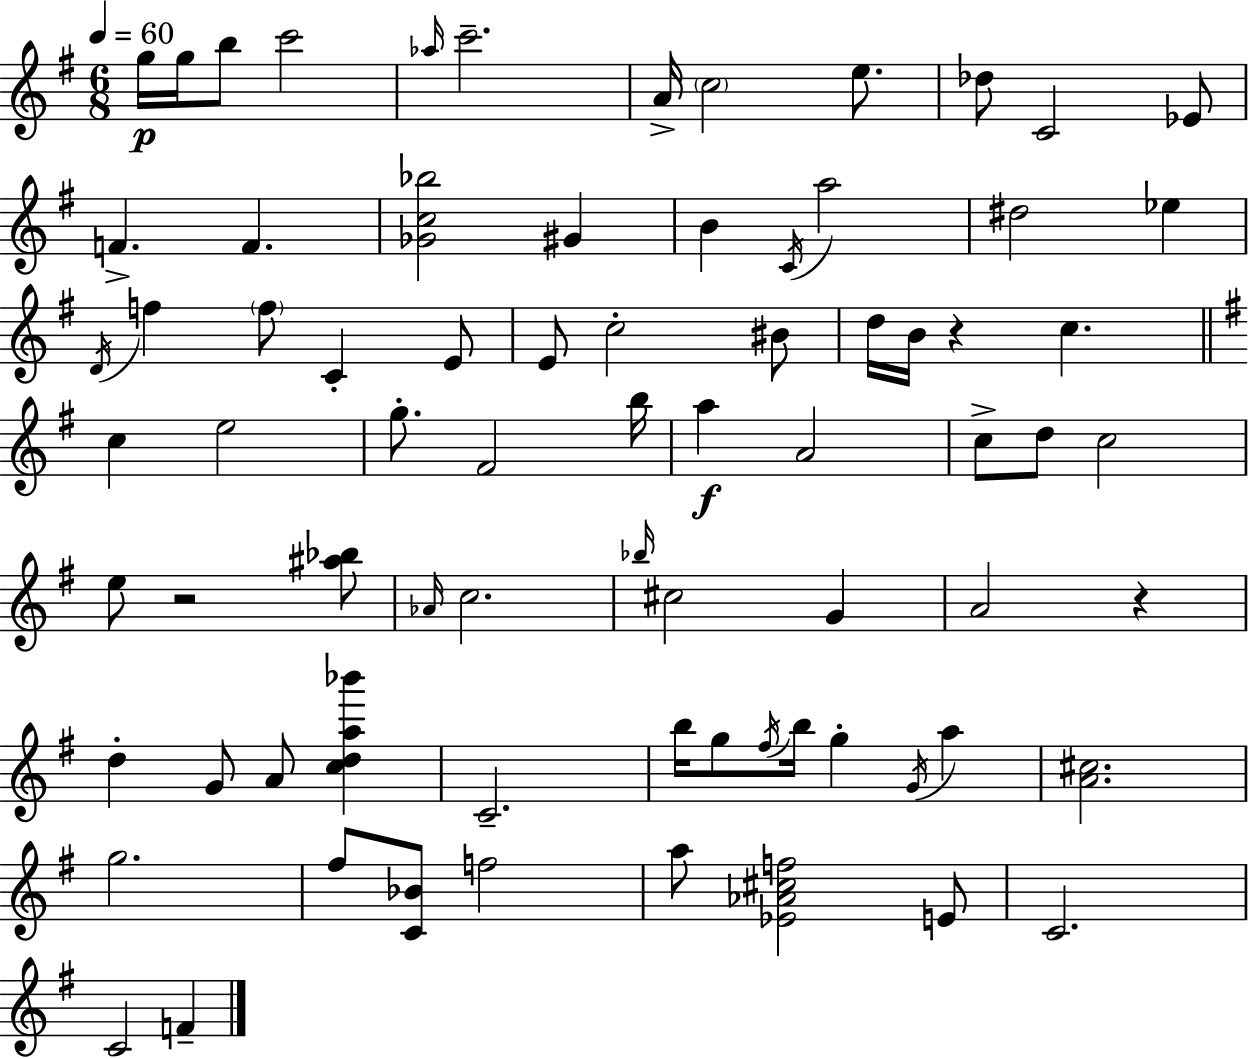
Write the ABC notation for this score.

X:1
T:
M:6/8
L:1/8
Q:1/4=60
K:G
!p!g/2 g/2 b c'4 | {_a/2} !tenuto!c'6 | !accent!A/2 c4 e3/2 | _d C4 _E |
!accent!=F3 =F3 | [_Gc_b]4 ^G2 | B2 {/C/2} a4 | ^d4 _e2 |
{/D/2} =f2 =f .C2 E | E .c4 ^B | d/2 B/2 z2 c3 ||
K:Em
c2 e4 | .g3/2 F4 b/2 | !f!a2 A4 | !accent!c d c4 |
e z4 [^a_b] | {_A/2} c6 | {_b/2} ^c4 G2 | A4 z2 |
.d2 G A [cda_b']2 | !tenuto!C6 | b/2 g {/f/2} b/2 .g2 {/G/2} a2 | [A^c]6 |
g6 | f [C_B] =f4 | a [_E_A^c=f]4 =E | C6 |
C4 !tenuto!=F2 |]